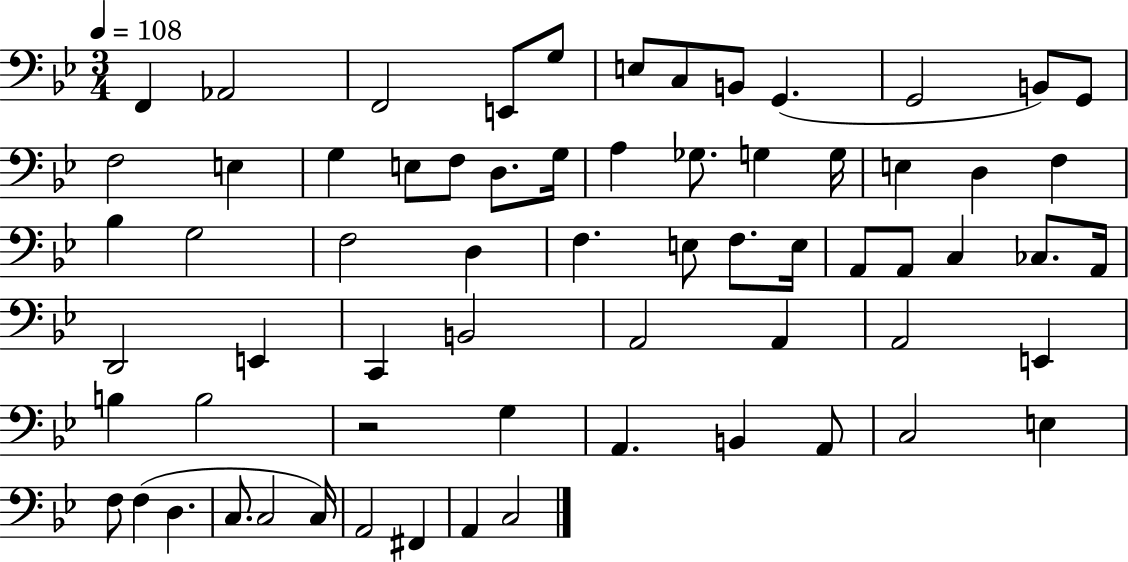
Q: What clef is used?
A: bass